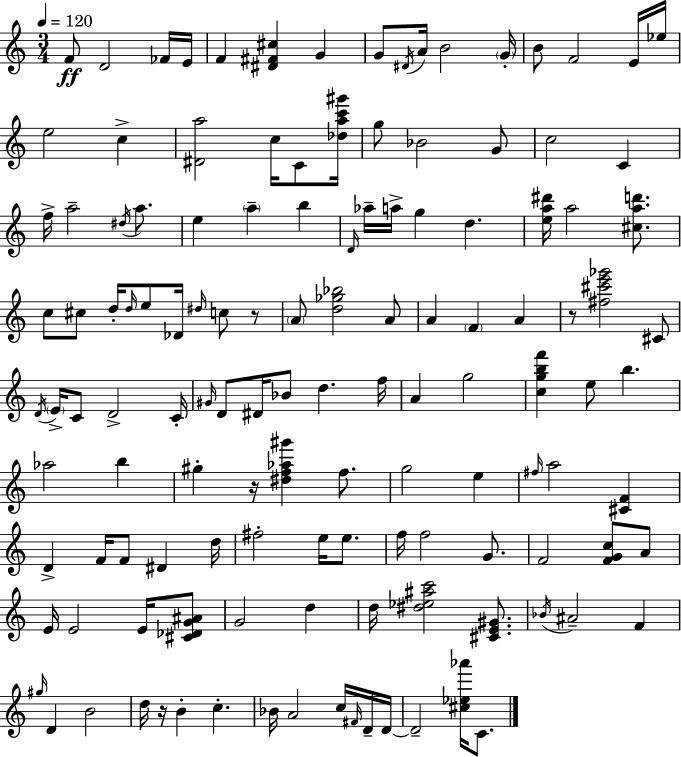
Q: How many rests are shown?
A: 4